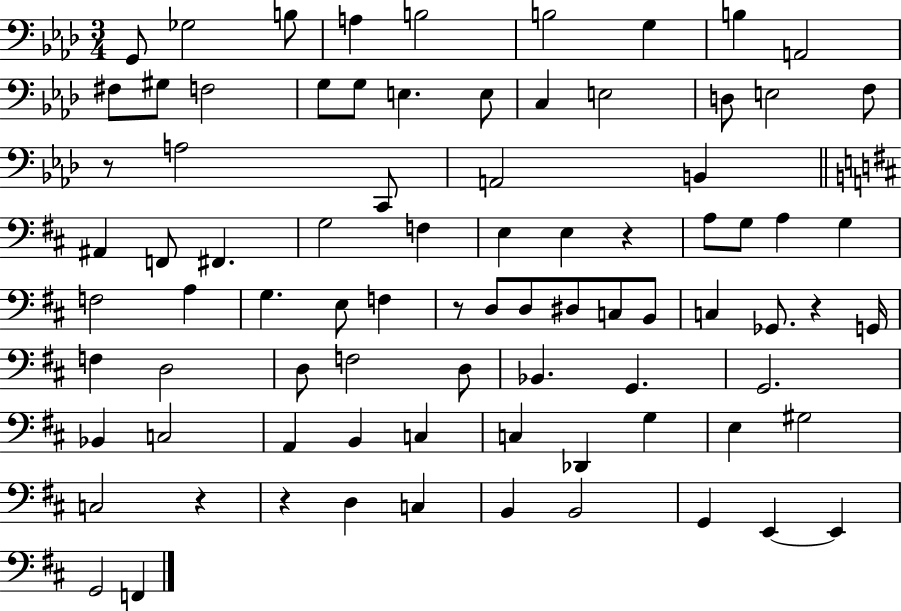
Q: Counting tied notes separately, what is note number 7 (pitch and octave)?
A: G3